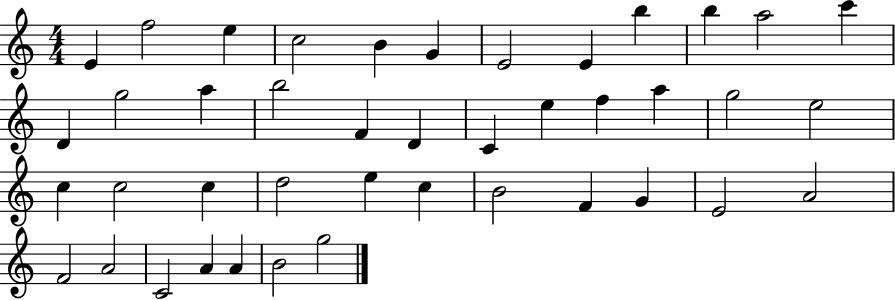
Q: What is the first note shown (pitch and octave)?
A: E4